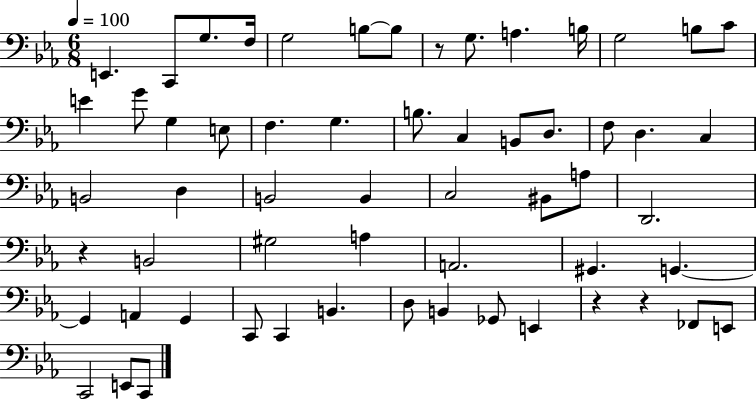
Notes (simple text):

E2/q. C2/e G3/e. F3/s G3/h B3/e B3/e R/e G3/e. A3/q. B3/s G3/h B3/e C4/e E4/q G4/e G3/q E3/e F3/q. G3/q. B3/e. C3/q B2/e D3/e. F3/e D3/q. C3/q B2/h D3/q B2/h B2/q C3/h B#2/e A3/e D2/h. R/q B2/h G#3/h A3/q A2/h. G#2/q. G2/q. G2/q A2/q G2/q C2/e C2/q B2/q. D3/e B2/q Gb2/e E2/q R/q R/q Fb2/e E2/e C2/h E2/e C2/e